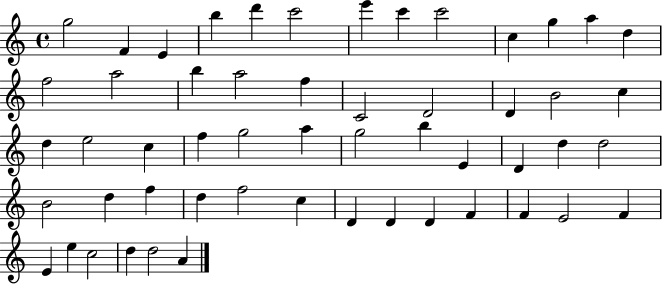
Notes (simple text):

G5/h F4/q E4/q B5/q D6/q C6/h E6/q C6/q C6/h C5/q G5/q A5/q D5/q F5/h A5/h B5/q A5/h F5/q C4/h D4/h D4/q B4/h C5/q D5/q E5/h C5/q F5/q G5/h A5/q G5/h B5/q E4/q D4/q D5/q D5/h B4/h D5/q F5/q D5/q F5/h C5/q D4/q D4/q D4/q F4/q F4/q E4/h F4/q E4/q E5/q C5/h D5/q D5/h A4/q